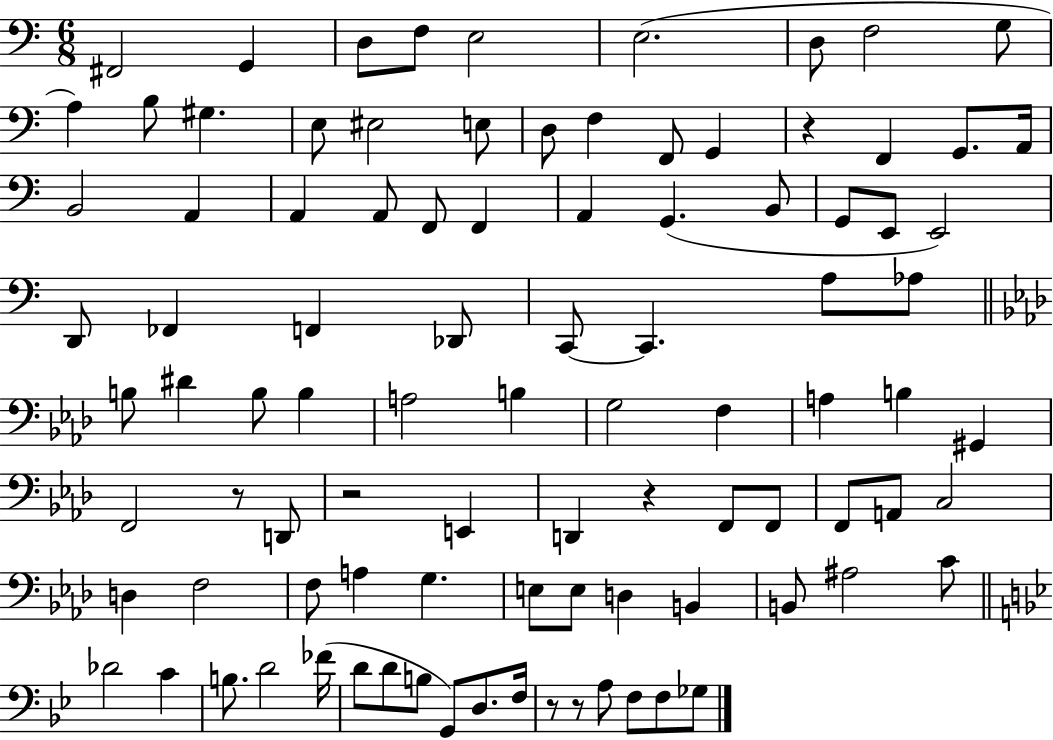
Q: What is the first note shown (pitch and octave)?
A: F#2